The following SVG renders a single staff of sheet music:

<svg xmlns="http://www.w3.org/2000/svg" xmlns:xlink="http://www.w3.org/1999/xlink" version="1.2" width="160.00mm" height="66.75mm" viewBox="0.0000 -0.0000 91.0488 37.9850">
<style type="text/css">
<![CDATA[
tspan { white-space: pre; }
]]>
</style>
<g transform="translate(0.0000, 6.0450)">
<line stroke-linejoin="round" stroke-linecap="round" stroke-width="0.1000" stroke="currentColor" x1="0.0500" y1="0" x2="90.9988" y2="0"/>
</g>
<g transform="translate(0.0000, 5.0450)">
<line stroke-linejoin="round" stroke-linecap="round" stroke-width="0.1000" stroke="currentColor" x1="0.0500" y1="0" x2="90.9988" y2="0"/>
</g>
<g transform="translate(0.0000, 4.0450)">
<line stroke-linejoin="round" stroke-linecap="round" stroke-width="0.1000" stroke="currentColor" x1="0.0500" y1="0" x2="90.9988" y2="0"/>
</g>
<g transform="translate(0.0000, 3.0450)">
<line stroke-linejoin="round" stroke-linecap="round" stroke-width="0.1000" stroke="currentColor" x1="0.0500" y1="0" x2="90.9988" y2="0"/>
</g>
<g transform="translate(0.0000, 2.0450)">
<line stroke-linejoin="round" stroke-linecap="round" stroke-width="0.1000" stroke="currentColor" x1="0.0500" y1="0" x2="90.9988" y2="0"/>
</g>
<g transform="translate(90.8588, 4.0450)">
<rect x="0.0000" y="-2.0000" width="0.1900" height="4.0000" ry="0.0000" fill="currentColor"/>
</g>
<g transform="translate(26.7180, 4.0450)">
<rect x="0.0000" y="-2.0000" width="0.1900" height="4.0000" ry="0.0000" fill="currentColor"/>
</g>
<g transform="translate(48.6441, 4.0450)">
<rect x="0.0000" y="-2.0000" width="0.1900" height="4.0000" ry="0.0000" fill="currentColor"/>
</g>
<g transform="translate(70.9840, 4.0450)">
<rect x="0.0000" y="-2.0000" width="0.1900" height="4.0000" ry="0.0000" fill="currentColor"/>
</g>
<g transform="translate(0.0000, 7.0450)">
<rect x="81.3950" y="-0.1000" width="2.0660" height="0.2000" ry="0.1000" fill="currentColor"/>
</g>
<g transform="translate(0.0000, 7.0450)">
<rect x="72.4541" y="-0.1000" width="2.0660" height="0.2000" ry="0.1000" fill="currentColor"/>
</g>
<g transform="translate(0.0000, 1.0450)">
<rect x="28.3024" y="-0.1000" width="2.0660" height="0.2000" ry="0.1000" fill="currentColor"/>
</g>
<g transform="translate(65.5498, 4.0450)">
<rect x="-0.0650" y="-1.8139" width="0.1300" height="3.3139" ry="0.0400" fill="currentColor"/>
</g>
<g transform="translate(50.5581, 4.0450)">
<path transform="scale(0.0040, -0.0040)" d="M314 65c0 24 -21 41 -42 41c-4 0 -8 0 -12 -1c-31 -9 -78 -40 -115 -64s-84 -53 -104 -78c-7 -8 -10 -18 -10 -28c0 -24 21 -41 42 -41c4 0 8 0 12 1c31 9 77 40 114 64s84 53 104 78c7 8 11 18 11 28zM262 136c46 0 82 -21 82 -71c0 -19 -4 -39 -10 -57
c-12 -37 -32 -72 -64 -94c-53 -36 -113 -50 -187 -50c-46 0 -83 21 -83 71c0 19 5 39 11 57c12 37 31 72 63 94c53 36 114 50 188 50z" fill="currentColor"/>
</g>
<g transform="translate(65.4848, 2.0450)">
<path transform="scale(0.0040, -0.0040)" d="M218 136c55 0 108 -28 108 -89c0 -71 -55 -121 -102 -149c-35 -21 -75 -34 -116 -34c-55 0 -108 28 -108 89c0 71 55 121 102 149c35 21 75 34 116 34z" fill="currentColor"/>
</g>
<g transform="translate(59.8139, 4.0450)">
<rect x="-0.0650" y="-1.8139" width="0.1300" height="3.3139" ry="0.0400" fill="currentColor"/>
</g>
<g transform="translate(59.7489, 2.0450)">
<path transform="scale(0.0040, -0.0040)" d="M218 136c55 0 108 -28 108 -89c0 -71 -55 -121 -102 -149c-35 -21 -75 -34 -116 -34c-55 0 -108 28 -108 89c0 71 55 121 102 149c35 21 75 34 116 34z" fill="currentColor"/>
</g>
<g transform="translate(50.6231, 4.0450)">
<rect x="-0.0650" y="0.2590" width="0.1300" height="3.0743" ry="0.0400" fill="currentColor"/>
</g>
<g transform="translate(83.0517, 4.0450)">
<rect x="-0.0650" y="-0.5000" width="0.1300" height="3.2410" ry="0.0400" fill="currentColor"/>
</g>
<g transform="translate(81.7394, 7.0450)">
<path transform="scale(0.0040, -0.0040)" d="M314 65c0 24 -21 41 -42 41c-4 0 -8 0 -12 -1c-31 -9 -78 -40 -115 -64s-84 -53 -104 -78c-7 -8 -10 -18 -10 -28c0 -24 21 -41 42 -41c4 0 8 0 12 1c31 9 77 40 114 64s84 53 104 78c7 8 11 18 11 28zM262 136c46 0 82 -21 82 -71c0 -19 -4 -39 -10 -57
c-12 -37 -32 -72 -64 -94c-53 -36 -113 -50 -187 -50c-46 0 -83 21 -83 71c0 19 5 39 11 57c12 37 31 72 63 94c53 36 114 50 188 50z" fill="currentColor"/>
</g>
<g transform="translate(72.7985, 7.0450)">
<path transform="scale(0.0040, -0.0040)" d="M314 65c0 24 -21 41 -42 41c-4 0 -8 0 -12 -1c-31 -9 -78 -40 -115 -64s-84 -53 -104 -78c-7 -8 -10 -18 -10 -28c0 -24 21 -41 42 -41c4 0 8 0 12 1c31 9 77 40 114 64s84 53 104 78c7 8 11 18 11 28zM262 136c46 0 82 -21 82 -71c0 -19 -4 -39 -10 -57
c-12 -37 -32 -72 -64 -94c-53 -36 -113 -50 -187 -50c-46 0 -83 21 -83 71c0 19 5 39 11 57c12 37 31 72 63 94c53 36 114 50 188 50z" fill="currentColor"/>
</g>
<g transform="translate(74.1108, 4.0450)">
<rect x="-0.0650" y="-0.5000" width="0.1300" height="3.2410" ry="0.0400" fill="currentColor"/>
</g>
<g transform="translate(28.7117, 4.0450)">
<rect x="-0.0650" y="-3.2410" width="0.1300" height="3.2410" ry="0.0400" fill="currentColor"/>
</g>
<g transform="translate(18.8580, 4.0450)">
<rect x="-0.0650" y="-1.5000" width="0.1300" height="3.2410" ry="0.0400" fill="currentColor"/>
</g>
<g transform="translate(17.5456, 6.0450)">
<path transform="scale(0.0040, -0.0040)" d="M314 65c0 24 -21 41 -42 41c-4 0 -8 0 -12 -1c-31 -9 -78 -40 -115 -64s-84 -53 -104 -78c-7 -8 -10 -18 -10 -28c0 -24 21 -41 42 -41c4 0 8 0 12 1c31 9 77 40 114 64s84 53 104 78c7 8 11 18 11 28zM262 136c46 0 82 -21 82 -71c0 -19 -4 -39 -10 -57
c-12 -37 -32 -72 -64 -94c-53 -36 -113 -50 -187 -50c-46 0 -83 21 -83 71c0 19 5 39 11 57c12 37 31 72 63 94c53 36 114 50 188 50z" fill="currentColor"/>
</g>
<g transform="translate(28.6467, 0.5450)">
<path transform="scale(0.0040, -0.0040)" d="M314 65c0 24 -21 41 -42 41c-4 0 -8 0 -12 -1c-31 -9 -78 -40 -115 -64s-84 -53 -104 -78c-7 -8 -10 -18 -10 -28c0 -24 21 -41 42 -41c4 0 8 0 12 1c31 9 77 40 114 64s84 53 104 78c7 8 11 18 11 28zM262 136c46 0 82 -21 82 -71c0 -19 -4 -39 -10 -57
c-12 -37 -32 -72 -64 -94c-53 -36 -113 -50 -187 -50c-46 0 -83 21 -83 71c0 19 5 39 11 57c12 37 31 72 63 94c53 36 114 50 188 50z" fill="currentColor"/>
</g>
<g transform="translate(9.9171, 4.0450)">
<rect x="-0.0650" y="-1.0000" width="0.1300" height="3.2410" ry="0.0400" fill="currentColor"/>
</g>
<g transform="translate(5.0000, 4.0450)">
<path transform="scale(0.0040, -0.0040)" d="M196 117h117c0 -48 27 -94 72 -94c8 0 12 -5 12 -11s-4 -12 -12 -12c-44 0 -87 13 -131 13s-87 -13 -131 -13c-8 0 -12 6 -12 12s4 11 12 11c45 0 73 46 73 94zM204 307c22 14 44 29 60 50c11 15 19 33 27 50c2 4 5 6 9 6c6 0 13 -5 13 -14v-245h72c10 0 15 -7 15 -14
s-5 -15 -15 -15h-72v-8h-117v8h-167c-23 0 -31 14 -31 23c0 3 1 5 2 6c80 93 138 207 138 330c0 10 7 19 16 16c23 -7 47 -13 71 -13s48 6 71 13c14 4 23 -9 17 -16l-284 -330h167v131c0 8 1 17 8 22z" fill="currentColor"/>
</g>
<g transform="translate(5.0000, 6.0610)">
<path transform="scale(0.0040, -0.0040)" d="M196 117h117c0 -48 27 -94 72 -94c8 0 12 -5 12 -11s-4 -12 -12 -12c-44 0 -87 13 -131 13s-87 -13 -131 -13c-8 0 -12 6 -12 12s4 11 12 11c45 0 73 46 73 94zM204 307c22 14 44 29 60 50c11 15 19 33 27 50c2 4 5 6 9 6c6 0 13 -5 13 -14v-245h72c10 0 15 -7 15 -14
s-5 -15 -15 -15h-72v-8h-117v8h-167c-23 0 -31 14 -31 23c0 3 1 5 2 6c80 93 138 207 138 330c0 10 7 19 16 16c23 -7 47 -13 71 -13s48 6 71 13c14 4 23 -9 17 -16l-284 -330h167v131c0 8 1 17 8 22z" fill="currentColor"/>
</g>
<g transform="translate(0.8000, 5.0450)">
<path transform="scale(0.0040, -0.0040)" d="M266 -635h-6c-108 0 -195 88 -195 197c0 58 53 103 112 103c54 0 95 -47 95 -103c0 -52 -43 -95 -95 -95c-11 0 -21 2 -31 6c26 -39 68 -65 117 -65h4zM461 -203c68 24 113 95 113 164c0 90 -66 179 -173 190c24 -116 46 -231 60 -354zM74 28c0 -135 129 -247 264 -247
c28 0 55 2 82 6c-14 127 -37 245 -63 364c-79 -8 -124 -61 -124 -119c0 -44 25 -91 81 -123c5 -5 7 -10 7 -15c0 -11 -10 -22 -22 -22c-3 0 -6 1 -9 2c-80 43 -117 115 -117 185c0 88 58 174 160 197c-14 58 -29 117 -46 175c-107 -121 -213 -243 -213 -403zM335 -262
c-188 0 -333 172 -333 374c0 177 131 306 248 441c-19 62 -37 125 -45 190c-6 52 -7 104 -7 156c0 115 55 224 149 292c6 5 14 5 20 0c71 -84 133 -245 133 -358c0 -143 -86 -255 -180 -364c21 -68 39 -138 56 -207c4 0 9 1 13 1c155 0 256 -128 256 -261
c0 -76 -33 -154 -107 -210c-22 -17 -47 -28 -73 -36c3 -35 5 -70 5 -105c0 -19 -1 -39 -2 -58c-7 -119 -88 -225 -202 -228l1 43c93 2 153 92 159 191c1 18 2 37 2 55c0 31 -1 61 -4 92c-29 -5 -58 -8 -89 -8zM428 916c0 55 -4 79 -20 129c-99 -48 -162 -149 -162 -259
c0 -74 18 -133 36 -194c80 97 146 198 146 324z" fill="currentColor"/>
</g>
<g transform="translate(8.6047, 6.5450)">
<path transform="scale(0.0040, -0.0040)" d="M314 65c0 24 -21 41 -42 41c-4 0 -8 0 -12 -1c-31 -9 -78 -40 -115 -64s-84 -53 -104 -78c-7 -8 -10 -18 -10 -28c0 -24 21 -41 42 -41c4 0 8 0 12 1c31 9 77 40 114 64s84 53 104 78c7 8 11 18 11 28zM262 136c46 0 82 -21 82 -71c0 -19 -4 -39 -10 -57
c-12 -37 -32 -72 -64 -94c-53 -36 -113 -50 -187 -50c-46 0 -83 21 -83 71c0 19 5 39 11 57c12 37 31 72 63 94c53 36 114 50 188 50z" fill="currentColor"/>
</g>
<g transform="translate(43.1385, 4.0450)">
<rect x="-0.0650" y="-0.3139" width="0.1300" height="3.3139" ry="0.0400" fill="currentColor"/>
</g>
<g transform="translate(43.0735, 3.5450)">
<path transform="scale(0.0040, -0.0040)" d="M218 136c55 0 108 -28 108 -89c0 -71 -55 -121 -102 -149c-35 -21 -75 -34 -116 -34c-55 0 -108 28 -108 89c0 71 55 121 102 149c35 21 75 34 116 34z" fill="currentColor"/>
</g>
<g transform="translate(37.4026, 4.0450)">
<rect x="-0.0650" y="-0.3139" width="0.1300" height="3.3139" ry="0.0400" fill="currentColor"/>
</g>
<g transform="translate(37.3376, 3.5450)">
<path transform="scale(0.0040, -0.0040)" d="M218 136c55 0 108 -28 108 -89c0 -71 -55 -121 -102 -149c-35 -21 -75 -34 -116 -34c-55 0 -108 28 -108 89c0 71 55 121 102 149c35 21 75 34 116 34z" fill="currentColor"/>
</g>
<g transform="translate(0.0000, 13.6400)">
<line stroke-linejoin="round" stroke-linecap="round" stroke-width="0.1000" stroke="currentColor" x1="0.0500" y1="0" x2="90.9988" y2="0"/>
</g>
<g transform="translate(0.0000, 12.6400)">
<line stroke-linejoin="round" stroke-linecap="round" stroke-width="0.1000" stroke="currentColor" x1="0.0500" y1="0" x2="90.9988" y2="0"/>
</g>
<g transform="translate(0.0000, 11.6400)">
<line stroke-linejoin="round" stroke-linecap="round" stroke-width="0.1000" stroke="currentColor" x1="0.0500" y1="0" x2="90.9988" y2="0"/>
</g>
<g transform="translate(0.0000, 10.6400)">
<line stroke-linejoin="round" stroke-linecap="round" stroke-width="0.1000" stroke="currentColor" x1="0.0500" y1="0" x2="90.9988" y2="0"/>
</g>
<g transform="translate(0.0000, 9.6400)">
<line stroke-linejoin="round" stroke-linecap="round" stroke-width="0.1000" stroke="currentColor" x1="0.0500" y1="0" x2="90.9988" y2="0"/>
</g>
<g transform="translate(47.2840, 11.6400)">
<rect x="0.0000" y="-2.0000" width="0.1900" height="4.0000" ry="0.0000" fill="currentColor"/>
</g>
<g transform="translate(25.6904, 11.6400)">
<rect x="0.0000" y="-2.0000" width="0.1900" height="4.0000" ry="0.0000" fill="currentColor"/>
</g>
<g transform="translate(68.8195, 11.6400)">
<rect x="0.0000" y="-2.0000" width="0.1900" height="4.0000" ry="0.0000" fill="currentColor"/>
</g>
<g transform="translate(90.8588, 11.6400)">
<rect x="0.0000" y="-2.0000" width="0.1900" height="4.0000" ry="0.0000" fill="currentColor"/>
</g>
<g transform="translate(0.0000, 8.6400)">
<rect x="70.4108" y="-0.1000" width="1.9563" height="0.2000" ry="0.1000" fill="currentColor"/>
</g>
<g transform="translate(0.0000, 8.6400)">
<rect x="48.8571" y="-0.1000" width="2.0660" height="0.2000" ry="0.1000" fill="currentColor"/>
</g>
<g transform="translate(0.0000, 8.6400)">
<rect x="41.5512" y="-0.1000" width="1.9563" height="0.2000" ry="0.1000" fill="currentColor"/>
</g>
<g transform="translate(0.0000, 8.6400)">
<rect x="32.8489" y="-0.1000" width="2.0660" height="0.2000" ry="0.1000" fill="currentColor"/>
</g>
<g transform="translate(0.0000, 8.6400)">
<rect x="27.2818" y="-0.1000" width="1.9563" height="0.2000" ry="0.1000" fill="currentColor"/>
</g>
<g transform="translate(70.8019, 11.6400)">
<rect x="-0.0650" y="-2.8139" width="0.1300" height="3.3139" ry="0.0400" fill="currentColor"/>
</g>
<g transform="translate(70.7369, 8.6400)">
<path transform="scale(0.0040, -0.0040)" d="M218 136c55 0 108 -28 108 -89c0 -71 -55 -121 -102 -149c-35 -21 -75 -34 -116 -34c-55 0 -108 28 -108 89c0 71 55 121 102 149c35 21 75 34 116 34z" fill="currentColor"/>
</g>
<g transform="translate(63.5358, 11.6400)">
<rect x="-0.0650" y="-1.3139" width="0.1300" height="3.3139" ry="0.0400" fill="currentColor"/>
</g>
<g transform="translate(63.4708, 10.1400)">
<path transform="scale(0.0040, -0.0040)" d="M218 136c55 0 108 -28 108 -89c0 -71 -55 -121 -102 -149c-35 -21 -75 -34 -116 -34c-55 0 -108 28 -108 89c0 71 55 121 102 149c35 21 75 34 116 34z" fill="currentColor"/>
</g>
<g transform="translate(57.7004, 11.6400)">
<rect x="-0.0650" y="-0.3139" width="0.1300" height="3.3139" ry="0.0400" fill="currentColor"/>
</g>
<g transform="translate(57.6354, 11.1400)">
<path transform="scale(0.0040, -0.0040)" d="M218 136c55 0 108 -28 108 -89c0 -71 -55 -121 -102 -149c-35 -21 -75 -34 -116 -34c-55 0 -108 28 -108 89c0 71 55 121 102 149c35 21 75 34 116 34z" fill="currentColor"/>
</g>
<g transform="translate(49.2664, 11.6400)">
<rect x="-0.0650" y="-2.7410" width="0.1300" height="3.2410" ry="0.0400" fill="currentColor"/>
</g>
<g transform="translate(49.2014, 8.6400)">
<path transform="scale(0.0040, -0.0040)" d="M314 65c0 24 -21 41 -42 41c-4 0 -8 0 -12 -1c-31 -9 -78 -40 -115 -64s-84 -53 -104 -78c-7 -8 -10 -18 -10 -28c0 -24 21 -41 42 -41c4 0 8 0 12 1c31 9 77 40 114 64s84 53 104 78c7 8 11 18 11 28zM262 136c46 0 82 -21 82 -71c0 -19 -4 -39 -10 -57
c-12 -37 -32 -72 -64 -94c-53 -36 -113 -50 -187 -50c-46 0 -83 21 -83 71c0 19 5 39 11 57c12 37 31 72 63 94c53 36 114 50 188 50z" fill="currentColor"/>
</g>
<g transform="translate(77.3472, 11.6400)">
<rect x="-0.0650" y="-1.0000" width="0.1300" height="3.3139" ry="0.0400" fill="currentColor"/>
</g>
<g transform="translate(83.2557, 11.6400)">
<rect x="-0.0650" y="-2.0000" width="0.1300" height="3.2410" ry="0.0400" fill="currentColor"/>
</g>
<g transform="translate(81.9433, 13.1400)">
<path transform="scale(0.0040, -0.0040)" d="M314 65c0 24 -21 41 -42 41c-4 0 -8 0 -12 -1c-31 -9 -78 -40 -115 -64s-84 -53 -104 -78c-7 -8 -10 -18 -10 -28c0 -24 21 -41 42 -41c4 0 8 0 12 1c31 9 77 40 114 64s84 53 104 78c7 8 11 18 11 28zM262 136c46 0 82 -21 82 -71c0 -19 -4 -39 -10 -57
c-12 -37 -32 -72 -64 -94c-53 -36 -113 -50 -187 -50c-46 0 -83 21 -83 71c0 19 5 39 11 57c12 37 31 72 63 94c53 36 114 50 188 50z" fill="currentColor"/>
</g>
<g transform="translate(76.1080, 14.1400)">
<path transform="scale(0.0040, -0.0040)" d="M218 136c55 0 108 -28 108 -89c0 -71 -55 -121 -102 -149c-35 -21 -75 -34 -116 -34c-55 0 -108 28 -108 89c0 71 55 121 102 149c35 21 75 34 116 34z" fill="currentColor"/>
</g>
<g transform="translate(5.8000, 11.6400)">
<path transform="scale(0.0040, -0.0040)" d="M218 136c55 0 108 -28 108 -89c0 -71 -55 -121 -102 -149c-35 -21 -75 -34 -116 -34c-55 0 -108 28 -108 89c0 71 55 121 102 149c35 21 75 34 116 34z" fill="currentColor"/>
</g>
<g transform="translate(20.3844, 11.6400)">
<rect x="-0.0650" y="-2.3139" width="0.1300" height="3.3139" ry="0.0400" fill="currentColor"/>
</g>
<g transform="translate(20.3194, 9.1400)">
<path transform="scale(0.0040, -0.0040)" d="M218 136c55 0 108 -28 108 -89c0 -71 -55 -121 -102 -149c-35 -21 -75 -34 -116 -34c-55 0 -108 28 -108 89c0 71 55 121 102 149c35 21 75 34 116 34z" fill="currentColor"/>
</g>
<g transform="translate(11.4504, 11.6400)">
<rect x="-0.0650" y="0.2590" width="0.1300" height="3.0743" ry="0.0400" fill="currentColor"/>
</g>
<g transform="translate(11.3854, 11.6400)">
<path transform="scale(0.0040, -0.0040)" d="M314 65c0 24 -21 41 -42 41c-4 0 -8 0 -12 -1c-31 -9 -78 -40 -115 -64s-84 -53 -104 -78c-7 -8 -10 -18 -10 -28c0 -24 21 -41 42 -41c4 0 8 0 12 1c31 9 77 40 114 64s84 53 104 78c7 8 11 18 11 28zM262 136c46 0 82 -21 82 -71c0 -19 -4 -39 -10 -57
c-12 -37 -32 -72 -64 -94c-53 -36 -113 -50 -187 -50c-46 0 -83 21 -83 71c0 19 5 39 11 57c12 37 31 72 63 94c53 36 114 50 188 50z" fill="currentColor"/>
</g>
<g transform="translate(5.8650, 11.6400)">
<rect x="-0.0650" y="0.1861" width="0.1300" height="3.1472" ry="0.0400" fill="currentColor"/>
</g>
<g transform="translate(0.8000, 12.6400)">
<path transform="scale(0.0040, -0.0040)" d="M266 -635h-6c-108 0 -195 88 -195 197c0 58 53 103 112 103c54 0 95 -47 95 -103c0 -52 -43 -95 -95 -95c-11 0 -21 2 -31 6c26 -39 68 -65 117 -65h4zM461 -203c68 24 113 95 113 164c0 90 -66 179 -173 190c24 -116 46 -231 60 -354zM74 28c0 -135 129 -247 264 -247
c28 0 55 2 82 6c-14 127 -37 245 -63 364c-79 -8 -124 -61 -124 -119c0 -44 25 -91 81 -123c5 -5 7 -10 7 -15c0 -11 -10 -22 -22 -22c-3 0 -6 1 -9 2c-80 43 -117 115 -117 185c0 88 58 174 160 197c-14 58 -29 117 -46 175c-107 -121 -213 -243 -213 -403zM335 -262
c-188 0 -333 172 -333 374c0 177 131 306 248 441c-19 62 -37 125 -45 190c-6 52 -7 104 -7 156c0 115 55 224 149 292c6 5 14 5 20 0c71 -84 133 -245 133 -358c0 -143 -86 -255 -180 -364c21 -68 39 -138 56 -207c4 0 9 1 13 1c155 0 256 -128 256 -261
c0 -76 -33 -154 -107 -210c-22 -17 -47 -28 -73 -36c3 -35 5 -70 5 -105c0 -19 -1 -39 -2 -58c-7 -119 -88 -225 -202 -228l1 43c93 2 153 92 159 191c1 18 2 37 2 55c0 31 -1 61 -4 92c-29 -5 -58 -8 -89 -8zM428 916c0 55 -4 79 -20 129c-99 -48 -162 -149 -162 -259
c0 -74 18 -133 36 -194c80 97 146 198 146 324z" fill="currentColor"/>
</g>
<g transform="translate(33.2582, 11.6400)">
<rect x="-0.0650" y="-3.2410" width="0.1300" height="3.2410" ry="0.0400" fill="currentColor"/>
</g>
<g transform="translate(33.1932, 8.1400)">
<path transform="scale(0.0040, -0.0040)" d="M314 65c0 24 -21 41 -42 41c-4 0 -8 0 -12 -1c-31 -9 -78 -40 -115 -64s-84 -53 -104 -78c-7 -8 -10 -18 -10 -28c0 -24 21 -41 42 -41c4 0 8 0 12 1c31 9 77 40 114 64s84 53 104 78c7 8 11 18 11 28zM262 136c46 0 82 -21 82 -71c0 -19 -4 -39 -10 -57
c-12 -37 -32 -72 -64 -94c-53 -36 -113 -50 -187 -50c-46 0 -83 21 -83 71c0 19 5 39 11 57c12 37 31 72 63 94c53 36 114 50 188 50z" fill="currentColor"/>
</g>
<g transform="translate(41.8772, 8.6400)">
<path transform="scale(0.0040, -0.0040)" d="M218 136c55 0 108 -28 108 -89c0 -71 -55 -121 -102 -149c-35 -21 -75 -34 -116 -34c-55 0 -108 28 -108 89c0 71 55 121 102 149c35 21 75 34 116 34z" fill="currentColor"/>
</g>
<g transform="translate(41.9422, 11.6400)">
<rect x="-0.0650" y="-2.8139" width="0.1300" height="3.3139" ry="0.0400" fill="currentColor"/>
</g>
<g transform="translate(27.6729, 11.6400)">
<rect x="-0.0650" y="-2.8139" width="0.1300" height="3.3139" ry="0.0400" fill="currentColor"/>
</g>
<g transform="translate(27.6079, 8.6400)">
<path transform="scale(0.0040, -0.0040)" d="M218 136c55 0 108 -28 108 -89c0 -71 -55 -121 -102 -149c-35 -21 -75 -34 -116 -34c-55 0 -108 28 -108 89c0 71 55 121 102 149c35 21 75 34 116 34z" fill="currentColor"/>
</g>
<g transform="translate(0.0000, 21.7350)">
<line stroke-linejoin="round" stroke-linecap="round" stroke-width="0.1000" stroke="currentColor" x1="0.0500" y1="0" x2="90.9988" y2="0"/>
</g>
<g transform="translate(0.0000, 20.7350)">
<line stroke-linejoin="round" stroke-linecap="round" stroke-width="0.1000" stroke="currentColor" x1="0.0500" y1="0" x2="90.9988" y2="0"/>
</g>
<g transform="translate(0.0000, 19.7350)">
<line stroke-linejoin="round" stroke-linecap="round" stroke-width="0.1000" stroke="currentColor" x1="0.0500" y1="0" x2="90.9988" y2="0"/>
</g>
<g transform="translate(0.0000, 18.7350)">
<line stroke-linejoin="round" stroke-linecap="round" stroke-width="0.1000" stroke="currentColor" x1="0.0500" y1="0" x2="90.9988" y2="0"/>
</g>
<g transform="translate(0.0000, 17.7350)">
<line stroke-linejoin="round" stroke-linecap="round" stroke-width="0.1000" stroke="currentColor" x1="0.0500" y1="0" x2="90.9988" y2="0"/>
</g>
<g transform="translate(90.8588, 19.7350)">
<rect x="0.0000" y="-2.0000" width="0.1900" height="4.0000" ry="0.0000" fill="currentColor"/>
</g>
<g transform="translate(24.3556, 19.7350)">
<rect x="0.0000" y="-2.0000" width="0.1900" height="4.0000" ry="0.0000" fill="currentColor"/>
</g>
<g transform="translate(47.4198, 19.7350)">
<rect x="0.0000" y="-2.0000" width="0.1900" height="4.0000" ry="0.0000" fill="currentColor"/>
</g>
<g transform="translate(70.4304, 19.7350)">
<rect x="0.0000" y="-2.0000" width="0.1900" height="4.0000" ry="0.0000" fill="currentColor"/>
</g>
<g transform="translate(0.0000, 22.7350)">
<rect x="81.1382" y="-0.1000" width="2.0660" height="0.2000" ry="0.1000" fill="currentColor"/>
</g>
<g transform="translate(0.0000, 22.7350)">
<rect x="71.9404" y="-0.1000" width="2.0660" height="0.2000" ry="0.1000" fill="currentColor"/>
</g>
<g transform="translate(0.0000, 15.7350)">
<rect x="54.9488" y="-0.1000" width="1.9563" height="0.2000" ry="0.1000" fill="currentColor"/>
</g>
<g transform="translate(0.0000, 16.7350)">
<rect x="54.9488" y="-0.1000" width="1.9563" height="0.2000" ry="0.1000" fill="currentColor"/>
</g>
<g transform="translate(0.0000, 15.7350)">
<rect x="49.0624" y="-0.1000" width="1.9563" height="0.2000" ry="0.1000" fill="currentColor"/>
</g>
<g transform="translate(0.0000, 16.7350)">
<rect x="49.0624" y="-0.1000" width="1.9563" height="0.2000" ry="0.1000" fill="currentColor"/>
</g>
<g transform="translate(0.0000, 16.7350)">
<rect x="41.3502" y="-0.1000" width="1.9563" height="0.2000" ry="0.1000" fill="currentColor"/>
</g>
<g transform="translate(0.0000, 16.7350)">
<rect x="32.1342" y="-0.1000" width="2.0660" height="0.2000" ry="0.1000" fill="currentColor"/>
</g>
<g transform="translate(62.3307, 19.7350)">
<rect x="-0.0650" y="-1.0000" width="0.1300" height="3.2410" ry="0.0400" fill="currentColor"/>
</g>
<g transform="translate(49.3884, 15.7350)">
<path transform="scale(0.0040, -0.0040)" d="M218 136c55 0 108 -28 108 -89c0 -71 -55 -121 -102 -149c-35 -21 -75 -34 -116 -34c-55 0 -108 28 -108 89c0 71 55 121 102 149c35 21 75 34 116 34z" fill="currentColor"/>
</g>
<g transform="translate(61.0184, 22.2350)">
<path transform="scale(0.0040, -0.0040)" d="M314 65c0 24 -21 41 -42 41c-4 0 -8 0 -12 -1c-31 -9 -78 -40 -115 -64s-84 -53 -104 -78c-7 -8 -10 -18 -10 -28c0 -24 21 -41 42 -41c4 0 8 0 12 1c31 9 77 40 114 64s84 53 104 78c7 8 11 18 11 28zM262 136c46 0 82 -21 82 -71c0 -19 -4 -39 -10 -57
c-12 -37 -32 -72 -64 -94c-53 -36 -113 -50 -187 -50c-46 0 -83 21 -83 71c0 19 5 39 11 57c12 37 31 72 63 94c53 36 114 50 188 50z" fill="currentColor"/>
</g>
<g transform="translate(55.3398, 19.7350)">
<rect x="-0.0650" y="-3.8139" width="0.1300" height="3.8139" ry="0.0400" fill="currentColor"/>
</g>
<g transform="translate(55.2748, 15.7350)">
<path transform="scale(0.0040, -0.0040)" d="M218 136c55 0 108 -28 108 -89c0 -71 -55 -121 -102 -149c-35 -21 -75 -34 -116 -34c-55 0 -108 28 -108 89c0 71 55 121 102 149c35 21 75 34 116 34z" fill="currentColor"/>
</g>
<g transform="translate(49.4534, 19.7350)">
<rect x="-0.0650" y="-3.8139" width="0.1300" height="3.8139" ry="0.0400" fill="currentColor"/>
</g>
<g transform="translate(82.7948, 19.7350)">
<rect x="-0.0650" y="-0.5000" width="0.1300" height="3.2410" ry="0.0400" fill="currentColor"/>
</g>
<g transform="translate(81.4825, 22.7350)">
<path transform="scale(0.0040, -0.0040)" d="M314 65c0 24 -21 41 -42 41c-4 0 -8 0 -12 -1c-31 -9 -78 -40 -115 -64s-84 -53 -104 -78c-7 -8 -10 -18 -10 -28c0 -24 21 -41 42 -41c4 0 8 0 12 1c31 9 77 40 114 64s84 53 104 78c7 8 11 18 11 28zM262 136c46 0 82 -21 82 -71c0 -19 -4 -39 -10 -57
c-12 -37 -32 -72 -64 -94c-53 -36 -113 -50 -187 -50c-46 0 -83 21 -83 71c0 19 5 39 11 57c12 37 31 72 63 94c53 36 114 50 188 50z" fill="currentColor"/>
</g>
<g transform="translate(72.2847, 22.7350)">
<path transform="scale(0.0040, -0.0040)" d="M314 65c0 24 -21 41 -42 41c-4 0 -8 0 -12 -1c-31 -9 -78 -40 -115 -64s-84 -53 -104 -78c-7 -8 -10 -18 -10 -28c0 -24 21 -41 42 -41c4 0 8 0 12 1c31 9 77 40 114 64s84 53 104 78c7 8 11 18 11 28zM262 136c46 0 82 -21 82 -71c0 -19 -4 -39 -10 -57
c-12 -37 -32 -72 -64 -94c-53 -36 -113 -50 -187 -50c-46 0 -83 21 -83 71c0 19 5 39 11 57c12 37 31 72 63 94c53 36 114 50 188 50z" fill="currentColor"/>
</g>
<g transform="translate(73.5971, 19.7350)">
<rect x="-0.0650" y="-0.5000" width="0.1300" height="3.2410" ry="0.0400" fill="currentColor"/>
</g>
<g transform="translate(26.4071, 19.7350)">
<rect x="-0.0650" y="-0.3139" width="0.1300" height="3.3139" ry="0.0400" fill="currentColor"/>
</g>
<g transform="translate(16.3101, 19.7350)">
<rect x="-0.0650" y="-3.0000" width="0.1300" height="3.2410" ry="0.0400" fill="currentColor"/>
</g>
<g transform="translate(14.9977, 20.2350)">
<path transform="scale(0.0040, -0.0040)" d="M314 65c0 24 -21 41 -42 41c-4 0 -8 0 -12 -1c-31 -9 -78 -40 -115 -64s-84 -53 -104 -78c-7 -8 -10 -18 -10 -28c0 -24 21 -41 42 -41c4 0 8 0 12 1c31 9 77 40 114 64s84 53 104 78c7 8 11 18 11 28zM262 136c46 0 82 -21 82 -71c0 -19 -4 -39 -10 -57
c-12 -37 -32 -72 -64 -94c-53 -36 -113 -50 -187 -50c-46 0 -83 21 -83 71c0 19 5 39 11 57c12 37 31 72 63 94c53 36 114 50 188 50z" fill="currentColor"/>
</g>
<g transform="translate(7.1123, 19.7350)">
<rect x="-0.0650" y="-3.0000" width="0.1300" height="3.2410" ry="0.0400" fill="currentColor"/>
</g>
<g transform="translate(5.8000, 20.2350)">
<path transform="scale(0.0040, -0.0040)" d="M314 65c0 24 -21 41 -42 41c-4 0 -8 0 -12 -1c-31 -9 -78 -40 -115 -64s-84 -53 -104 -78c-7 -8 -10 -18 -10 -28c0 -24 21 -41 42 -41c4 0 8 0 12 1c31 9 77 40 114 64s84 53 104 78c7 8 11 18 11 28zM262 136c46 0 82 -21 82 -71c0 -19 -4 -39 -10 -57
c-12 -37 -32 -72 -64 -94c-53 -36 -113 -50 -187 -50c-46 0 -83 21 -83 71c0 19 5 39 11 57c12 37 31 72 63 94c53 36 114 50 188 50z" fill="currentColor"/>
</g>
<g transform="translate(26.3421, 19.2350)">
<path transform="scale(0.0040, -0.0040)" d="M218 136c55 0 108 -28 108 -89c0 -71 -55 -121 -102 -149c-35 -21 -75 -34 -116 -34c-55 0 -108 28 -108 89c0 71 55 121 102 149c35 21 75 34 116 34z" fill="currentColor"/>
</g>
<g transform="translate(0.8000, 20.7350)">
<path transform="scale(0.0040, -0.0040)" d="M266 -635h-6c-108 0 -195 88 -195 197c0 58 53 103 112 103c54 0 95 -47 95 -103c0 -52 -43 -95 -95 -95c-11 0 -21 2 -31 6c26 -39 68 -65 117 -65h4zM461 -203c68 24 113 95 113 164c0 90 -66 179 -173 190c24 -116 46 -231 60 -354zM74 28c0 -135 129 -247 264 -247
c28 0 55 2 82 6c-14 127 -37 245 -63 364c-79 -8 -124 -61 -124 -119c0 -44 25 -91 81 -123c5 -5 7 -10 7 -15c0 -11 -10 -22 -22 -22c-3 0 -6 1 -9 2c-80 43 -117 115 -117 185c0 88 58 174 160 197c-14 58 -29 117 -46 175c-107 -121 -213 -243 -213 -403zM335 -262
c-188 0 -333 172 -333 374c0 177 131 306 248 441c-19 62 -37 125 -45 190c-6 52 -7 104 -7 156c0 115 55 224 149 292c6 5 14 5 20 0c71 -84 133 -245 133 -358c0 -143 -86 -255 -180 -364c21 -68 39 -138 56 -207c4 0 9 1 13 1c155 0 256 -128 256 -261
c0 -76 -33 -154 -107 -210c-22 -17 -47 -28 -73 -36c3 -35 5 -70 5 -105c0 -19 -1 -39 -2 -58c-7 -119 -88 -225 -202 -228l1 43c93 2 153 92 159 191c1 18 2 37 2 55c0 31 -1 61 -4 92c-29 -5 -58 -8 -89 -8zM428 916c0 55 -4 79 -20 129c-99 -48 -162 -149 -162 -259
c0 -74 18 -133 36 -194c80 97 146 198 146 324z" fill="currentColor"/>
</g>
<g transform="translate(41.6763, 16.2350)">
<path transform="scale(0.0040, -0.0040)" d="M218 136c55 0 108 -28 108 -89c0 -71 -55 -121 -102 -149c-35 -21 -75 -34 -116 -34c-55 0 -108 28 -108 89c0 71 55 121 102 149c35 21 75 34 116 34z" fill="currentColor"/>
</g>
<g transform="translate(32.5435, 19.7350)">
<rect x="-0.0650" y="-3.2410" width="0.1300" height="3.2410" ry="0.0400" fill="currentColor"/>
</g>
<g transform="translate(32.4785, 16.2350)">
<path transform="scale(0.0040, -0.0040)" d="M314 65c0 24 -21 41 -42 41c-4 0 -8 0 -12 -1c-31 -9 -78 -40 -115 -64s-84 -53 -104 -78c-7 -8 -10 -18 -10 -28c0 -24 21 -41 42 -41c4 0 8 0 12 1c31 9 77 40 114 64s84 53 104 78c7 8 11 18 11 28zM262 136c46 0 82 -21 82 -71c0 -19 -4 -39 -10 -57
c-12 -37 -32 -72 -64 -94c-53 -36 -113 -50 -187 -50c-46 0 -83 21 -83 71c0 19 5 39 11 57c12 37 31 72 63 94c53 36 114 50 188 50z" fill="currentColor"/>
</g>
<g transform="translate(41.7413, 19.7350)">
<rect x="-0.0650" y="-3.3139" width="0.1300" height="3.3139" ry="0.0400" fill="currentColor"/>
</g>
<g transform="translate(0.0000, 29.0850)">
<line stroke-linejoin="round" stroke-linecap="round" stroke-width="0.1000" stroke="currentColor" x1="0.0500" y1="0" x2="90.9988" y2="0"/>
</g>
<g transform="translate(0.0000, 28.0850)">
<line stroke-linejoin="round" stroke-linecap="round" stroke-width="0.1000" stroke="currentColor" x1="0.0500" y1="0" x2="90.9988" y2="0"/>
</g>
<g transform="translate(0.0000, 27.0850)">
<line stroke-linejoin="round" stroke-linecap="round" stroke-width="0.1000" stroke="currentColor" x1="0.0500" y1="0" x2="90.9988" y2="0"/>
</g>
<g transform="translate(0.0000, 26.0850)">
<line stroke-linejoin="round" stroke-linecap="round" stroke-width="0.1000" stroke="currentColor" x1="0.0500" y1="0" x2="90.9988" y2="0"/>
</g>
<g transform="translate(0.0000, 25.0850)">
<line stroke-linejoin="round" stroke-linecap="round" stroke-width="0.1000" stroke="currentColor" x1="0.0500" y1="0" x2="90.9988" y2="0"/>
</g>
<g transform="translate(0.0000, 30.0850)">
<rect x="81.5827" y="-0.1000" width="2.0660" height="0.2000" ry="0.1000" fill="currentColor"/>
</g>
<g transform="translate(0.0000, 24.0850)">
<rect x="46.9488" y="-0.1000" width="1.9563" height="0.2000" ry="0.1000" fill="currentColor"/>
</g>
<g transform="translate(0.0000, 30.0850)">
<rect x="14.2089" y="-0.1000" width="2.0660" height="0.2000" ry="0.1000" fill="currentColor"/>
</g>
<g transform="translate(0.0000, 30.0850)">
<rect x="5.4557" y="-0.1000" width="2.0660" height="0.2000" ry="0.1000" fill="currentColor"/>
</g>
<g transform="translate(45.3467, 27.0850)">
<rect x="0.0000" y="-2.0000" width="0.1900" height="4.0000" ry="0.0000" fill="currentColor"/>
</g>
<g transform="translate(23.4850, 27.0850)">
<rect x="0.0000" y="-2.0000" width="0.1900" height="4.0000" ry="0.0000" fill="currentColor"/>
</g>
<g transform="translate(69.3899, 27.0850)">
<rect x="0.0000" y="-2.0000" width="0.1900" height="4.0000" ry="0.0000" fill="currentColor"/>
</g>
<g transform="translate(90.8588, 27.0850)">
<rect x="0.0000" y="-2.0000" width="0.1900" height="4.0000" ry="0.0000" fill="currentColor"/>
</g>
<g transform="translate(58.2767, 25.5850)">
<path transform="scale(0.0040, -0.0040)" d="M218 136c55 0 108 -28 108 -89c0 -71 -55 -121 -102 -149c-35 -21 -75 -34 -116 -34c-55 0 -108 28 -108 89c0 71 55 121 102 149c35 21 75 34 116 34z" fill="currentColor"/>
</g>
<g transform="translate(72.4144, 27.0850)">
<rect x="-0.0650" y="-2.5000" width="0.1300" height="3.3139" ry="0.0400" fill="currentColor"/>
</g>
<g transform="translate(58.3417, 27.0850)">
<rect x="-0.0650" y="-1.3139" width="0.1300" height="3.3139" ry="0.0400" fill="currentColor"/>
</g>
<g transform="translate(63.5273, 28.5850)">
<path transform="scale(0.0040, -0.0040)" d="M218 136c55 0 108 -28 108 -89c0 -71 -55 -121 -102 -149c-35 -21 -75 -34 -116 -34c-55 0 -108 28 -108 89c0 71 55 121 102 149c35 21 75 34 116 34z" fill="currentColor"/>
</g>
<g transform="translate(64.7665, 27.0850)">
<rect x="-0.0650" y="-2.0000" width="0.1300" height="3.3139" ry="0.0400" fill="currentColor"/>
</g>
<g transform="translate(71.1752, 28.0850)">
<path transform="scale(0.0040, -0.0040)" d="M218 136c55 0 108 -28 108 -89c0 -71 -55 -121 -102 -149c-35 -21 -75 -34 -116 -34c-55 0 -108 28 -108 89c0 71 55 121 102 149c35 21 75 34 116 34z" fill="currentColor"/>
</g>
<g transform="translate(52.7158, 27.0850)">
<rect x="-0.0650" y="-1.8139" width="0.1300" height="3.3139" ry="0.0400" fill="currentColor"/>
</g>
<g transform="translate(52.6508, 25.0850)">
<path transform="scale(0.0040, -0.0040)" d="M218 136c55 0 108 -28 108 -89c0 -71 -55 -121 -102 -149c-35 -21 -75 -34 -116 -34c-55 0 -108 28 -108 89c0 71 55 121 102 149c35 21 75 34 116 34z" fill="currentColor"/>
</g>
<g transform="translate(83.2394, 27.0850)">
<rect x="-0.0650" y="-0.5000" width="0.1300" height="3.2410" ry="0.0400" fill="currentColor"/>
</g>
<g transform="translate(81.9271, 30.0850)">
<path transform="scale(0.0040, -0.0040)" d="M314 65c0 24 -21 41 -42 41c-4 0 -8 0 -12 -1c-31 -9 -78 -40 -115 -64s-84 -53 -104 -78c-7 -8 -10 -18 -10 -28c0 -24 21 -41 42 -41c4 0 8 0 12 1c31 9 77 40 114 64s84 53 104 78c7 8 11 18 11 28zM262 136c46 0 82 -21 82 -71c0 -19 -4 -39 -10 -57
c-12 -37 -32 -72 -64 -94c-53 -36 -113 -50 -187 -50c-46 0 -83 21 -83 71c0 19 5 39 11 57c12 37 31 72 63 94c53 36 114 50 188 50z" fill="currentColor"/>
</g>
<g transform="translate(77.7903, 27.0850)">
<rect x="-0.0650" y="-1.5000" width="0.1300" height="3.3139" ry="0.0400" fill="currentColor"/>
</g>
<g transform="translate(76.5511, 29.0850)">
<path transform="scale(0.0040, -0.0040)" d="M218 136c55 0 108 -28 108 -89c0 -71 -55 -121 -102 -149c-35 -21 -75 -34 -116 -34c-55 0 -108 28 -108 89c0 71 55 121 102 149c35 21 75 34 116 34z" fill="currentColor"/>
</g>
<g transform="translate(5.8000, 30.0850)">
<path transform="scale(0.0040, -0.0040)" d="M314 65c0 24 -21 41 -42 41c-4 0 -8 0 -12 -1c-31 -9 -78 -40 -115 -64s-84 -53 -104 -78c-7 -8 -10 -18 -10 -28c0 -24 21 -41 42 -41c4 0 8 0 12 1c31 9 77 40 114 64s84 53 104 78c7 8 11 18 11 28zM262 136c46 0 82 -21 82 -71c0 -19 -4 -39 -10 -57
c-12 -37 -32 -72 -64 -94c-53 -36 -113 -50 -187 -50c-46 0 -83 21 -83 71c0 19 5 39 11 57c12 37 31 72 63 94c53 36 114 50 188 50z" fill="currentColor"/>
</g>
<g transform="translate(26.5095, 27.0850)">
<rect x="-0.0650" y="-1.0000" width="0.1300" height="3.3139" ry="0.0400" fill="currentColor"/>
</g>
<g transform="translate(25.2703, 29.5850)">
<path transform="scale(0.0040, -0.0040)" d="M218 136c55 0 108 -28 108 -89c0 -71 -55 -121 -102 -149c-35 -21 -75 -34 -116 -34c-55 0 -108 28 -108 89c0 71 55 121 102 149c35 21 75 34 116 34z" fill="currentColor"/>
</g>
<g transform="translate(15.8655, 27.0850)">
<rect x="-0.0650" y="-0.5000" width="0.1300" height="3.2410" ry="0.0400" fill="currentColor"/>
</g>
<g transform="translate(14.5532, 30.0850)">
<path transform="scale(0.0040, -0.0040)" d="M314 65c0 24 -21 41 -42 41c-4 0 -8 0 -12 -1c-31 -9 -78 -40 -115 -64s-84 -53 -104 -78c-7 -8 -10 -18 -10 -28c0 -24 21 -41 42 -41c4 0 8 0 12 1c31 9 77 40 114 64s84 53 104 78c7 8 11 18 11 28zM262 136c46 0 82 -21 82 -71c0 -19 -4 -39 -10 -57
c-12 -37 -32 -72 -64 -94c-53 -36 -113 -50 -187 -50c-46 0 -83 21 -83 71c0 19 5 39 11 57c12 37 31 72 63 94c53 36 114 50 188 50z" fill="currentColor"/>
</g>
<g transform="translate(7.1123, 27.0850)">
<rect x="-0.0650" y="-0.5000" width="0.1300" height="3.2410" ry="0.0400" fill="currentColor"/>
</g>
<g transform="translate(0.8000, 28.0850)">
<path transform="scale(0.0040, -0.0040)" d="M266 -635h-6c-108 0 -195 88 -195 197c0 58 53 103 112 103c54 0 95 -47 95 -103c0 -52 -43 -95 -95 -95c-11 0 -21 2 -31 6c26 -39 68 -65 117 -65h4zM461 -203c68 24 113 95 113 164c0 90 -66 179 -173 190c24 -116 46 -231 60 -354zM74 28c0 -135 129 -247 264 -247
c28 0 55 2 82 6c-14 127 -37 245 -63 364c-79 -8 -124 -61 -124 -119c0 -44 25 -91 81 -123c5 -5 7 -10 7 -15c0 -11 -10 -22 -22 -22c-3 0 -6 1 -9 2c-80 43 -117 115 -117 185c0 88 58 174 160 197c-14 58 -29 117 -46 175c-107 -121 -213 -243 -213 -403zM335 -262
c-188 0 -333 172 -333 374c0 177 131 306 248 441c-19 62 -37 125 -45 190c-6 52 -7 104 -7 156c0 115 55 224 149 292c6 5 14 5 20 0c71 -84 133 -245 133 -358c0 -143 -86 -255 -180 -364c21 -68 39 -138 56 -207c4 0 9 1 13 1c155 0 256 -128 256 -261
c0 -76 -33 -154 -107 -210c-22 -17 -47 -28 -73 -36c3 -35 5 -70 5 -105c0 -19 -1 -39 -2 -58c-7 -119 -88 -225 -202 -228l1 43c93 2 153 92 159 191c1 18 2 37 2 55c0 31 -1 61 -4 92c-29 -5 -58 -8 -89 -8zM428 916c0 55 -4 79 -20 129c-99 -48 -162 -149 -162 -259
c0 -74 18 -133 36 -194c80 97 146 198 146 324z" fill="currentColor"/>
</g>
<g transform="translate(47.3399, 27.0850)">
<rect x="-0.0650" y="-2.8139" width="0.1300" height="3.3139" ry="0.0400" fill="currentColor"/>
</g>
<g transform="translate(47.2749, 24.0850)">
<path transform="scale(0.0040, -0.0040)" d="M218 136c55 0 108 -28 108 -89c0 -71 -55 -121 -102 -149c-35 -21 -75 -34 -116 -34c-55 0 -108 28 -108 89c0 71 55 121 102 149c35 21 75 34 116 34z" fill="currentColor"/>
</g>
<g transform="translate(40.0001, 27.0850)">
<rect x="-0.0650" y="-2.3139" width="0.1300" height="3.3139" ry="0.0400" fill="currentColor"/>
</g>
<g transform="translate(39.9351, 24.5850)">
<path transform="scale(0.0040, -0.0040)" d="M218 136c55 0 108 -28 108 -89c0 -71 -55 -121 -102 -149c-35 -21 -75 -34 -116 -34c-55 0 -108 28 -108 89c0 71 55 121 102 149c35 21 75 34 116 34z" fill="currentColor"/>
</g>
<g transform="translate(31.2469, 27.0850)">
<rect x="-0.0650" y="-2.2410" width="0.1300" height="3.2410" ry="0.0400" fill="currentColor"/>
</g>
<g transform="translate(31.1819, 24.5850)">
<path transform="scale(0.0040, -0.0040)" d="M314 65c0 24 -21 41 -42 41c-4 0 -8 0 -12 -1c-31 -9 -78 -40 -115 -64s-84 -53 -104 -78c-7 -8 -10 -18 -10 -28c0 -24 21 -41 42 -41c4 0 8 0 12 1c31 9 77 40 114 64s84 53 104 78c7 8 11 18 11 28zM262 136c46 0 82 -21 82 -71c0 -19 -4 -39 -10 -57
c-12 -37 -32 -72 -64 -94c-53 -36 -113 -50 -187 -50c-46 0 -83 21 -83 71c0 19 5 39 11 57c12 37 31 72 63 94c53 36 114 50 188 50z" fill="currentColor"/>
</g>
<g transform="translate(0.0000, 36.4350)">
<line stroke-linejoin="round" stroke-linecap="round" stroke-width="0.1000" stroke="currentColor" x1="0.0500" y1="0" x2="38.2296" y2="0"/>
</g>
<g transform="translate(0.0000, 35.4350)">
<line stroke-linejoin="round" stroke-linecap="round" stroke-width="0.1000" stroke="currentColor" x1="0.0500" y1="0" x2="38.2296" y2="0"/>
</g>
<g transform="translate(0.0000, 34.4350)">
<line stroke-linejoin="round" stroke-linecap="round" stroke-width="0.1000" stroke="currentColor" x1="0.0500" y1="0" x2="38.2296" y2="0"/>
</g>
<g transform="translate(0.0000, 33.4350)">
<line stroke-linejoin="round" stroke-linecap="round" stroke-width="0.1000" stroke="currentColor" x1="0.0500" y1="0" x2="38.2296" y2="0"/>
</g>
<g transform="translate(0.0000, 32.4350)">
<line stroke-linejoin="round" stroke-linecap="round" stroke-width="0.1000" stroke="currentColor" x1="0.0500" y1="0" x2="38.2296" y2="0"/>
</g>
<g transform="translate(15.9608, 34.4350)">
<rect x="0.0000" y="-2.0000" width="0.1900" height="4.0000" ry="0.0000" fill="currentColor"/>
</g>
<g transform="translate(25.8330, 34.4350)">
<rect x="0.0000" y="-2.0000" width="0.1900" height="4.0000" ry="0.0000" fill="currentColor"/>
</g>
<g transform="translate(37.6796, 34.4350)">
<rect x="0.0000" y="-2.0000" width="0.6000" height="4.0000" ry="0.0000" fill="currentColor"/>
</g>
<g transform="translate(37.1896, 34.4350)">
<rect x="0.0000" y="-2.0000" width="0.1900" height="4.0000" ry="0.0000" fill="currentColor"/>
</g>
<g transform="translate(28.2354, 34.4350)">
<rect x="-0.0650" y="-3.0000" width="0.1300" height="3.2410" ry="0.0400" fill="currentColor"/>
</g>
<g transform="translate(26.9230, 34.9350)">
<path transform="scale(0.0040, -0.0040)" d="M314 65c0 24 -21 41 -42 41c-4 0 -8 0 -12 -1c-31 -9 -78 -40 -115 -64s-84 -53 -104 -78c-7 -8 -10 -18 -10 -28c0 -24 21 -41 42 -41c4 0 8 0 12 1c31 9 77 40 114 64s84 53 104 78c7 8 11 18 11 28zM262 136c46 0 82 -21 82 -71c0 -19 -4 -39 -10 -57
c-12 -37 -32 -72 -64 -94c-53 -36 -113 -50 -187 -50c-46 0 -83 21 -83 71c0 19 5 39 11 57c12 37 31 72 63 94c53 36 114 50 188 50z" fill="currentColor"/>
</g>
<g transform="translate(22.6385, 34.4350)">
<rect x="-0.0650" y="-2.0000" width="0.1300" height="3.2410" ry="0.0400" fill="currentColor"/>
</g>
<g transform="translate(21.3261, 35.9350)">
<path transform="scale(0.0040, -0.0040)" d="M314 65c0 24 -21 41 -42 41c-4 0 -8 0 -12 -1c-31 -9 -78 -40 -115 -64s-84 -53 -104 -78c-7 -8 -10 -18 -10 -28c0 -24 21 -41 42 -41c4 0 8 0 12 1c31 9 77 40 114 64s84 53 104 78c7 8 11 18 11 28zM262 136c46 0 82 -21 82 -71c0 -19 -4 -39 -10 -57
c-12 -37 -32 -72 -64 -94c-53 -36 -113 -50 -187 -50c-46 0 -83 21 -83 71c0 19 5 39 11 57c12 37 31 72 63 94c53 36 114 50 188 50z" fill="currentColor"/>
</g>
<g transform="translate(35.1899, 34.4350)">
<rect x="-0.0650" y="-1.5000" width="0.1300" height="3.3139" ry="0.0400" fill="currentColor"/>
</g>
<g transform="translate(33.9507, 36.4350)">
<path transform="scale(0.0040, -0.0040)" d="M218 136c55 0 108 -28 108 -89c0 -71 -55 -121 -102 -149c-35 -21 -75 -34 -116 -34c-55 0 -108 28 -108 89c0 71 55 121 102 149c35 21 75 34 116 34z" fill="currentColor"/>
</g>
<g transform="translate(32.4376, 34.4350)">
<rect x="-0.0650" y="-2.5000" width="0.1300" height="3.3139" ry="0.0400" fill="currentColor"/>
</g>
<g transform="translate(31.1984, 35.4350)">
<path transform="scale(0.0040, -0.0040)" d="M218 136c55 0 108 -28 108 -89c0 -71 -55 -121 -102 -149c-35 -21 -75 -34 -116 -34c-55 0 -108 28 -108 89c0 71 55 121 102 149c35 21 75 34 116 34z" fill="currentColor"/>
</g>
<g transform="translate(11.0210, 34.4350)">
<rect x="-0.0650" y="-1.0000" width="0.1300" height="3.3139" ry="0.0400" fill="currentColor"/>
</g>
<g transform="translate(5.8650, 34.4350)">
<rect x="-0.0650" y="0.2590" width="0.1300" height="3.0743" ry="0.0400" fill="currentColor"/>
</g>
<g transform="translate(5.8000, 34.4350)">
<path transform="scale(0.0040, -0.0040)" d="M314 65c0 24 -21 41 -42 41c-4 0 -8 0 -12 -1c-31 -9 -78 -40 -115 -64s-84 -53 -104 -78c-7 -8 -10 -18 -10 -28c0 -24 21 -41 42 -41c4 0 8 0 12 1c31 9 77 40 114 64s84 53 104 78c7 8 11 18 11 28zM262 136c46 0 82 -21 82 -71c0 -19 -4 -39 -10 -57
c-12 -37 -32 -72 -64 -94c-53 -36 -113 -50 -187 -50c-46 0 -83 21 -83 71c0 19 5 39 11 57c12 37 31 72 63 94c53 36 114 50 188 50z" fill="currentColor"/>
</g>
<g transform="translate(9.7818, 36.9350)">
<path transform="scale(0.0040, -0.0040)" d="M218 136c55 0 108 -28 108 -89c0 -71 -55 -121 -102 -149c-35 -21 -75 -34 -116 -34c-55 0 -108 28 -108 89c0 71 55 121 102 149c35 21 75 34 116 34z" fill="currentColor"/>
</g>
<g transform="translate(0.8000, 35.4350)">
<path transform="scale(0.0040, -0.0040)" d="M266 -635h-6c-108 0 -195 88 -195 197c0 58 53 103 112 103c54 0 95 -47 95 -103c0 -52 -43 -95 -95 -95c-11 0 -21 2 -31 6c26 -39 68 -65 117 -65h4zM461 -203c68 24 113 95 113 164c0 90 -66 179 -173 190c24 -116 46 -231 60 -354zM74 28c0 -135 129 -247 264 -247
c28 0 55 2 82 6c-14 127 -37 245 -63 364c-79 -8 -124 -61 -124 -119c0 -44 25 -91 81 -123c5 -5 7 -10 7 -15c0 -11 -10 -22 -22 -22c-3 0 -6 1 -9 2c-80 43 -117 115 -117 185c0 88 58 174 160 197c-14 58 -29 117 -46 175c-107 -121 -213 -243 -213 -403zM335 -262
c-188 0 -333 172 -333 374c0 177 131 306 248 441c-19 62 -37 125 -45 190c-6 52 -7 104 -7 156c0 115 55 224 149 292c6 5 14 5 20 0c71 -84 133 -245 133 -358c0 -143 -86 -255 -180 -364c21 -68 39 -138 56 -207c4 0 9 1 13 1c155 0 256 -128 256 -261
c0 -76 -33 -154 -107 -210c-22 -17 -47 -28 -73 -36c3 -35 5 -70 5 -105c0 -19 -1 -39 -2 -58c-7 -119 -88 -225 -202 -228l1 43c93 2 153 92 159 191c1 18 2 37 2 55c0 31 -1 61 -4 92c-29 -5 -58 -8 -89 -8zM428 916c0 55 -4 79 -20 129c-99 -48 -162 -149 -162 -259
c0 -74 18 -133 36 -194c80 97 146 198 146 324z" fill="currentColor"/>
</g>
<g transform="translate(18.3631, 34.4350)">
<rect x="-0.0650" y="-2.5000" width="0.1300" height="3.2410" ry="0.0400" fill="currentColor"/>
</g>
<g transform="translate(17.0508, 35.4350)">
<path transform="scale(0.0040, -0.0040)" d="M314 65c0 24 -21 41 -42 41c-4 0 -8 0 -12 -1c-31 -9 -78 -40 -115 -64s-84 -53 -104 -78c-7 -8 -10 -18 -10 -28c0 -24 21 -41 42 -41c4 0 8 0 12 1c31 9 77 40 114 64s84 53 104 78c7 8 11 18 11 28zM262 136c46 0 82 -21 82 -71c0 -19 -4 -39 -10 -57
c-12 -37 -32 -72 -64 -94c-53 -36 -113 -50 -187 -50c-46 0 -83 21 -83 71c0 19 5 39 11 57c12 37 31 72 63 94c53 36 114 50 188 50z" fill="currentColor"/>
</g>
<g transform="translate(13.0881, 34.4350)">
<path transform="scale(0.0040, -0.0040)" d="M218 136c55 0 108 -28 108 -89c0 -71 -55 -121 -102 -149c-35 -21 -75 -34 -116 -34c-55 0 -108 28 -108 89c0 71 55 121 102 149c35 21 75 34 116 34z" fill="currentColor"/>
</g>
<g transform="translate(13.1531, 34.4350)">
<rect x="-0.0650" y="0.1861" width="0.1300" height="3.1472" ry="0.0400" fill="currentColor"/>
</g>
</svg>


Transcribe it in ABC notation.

X:1
T:
M:4/4
L:1/8
K:C
D4 E4 | b4 c2 c2 | B4 f2 f2 | C4 C4 |
B2 B4 g2 | a2 b4 a2 | a4 c2 e2 | a2 D2 F4 |
A4 A4 | c2 b4 b2 | c'2 c'2 D4 | C4 C4 |
C4 C4 | D2 g4 g2 | a2 f2 e2 F2 | G2 E2 C4 |
B4 D2 B2 | G4 F4 | A4 G2 E2 |]